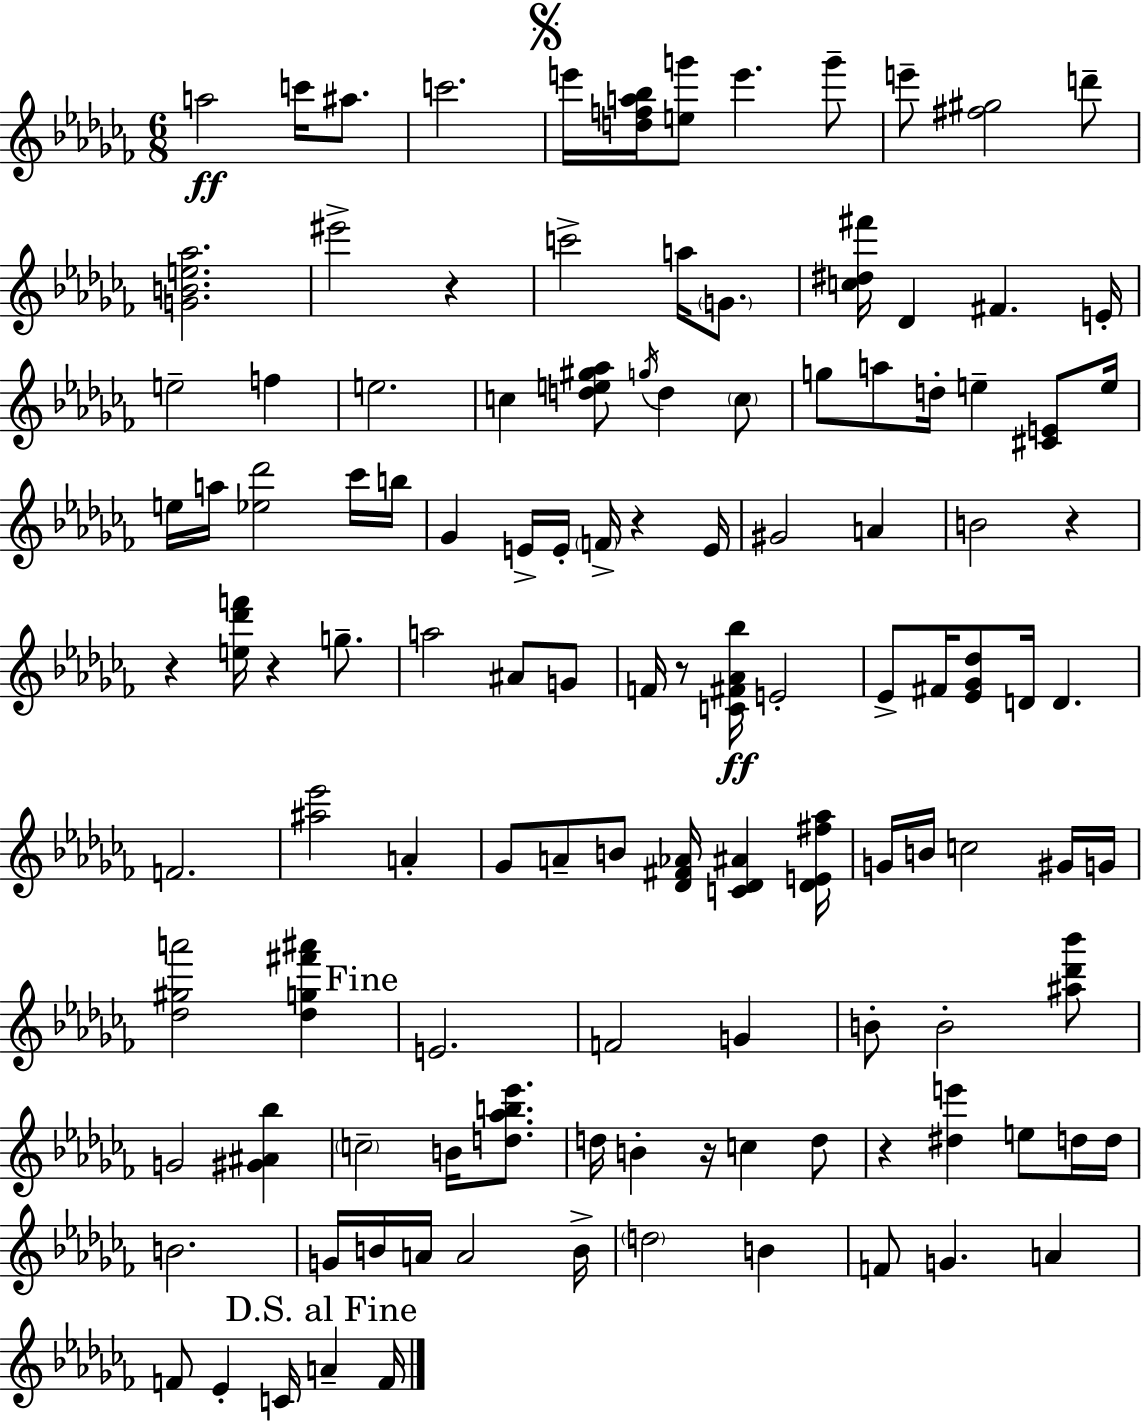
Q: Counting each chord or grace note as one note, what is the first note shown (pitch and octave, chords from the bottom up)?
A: A5